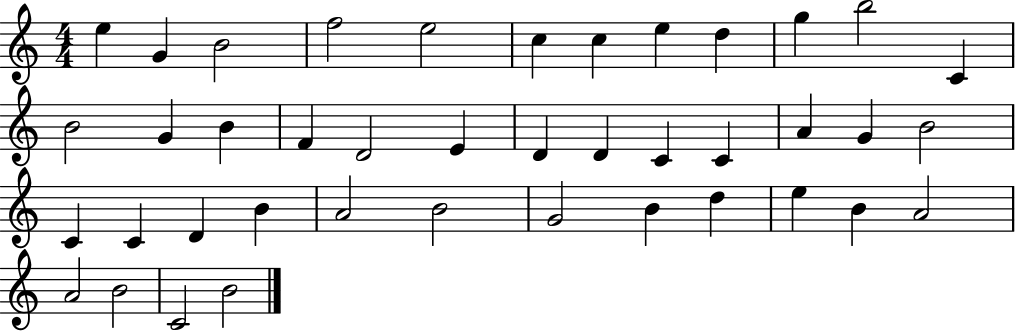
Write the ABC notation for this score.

X:1
T:
M:4/4
L:1/8
K:C
e2 G2 B4 | f4 e4 | c2 c2 e2 d2 | g2 b4 C2 |
B4 G2 B2 | F2 D4 E2 | D2 D2 C2 C2 | A2 G2 B4 |
C2 C2 D2 B2 | A4 B4 | G4 B2 d2 | e2 B2 A4 |
A4 B4 | C4 B4 |]